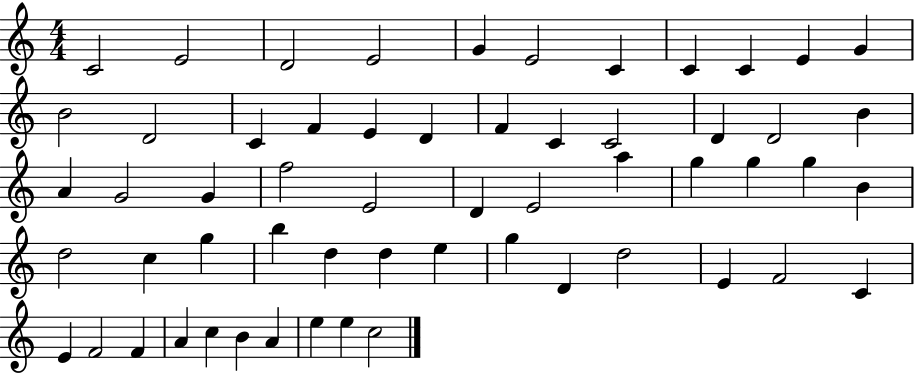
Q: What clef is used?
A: treble